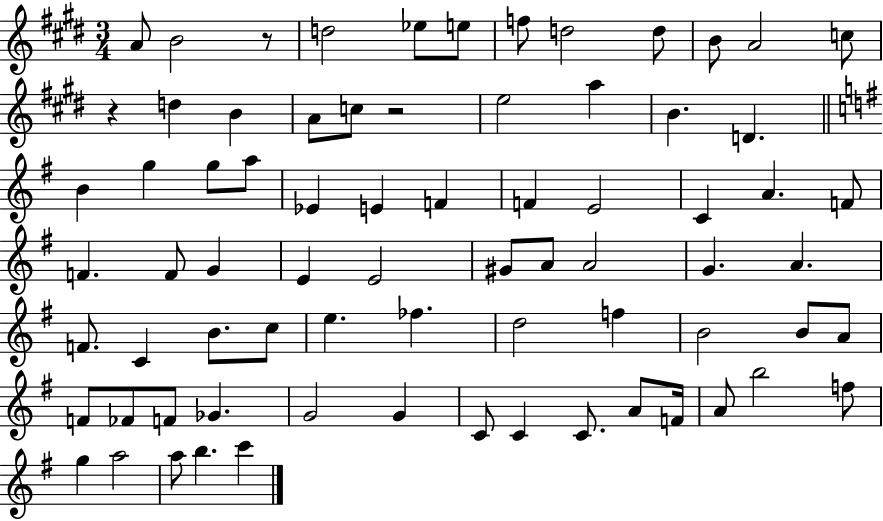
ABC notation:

X:1
T:
M:3/4
L:1/8
K:E
A B4 z | =d4 _e =e | =f =d4 =d | B A4 =c |
z2 =d2 B2 | A =c z4 | e4 a2 | B3 =D3 ||
K:G
B2 g2 g a | _E2 =E2 =F2 | =F2 E4 | C2 A3 =F |
=F3 =F G2 | E2 E4 | ^G A A4 | G3 A3 |
=F3/2 C2 B3/2 c | e3 _f3 | d4 =f2 | B4 B A |
=F _F =F _G3 | G4 G2 | C C2 C3/2 A =F/2 | A b4 =f |
g2 a4 | a b3 c'2 |]